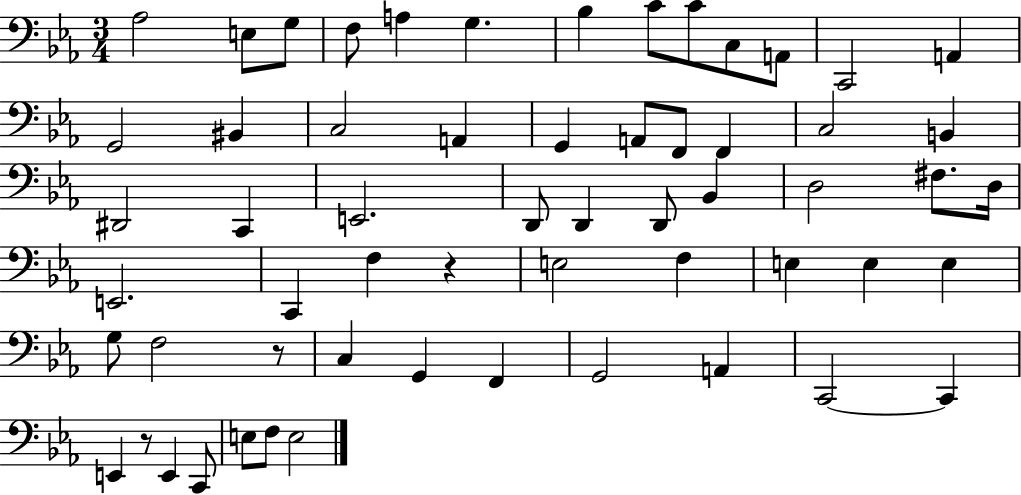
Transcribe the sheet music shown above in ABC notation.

X:1
T:
M:3/4
L:1/8
K:Eb clef=bass
A,4 =E, G, | F, =A,2 G,3 | B,2 C C C, =A,, | C,,4 =A,,2 |
G,,4 ^B,,2 | C,4 =A,,2 | G,,2 =A,, F,, F,,2 | C,4 =B,,2 |
^D,,4 C,,2 | =E,,6 | D,, D,,2 D,, B,,2 | D,4 ^F,3/2 D,/2 |
=E,,6 | C,,2 F,2 z2 | =E,4 F,2 | =E,2 =E,2 =E,2 |
G, F,4 z | C,2 G,,2 F,,2 | G,,4 =A,,2 | C,,4- C,,2 |
=E,,2 z =E,,2 C,, | =E, F, =E,4 |]